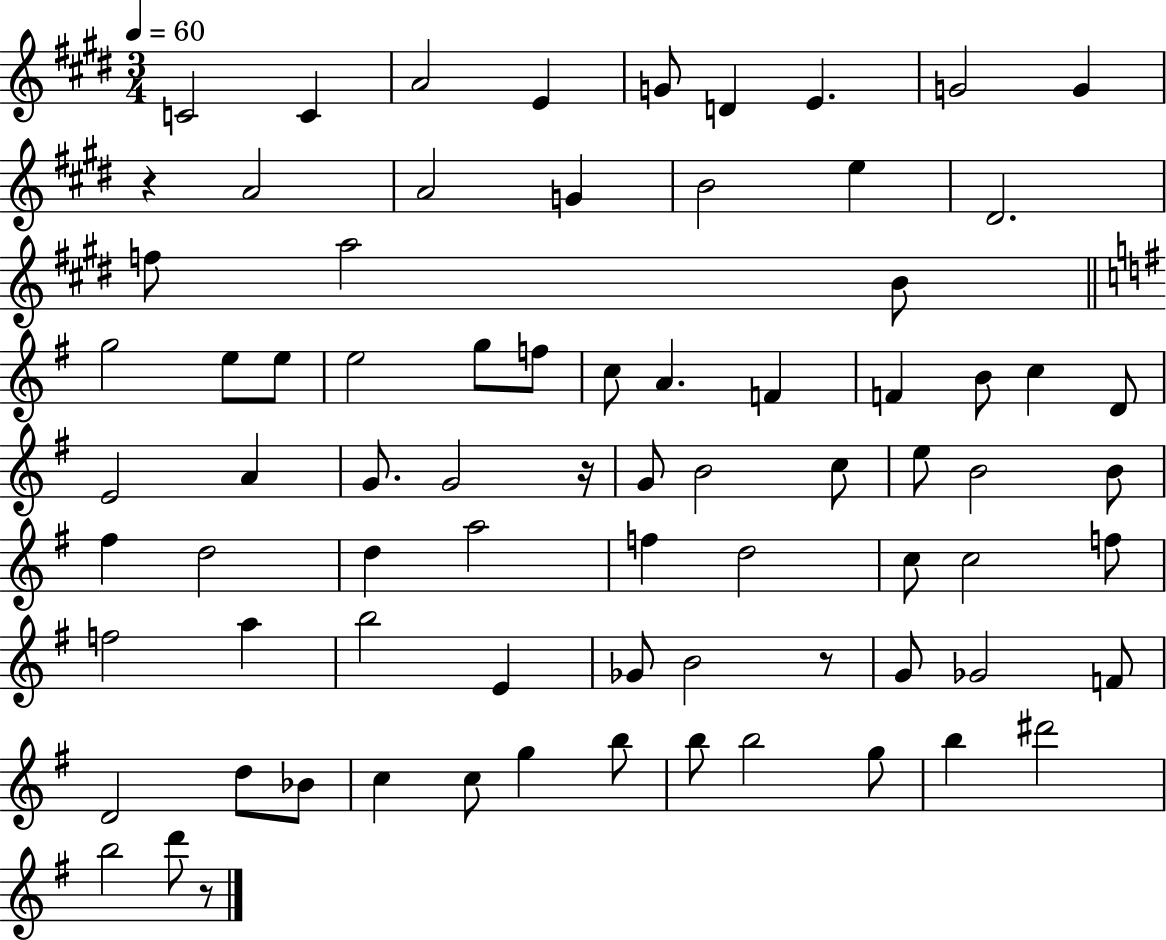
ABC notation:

X:1
T:
M:3/4
L:1/8
Q:1/4=60
K:E
=C4 =C2 | A4 E2 | =G =D2 E3 | =G4 =G2 |
z2 A4 | A4 =G2 | B4 e2 | D6 |
=f a4 B ||
K:G
g4 e e | e4 g =f | c A3 =F2 | =F2 B c2 D |
E4 A2 | G3/2 G4 z/2 | G B4 c | e B4 B |
f2 d4 | d2 a4 | =f2 d4 | c c4 =f |
=f4 a2 | b4 E2 | _G B4 z | G _G4 =F |
D4 d _B | c2 c g2 b | b b4 g | b2 ^d'4 |
b4 d' z |]